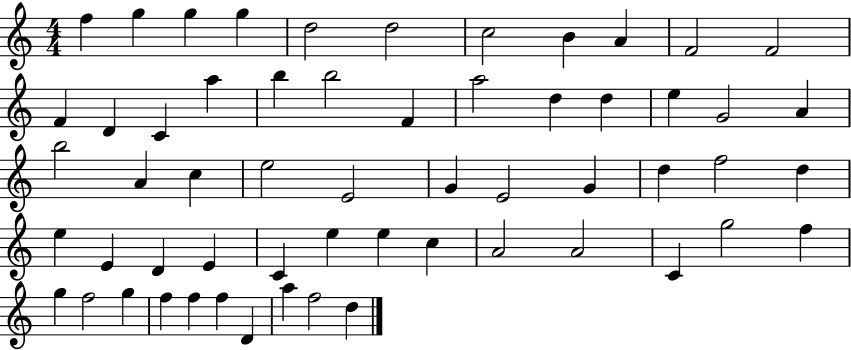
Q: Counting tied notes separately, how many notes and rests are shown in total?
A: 58